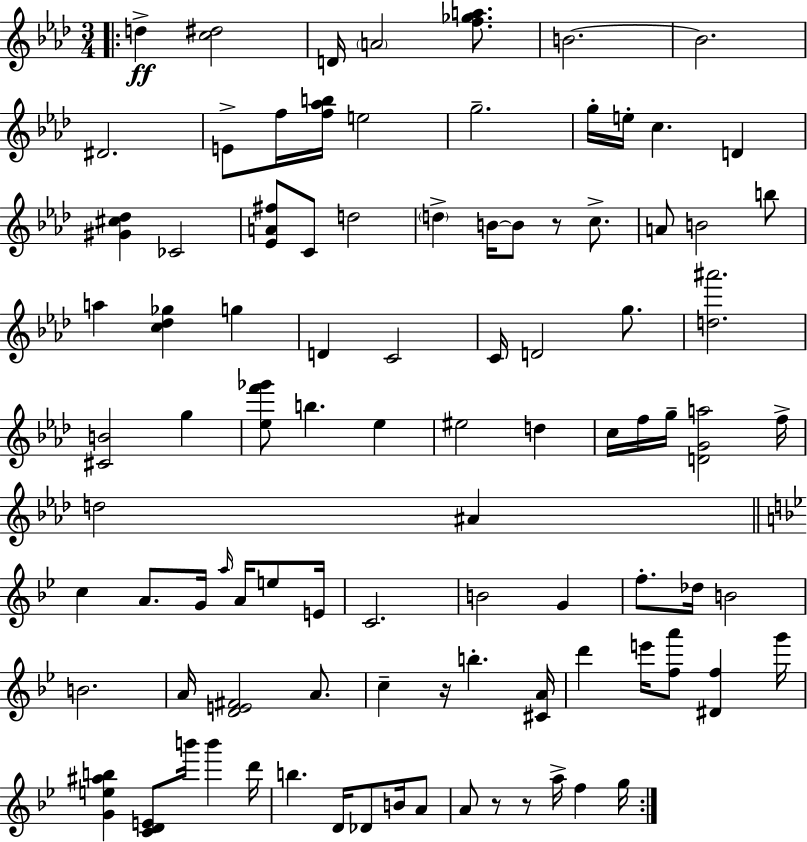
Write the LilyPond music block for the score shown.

{
  \clef treble
  \numericTimeSignature
  \time 3/4
  \key aes \major
  \repeat volta 2 { \bar ".|:" d''4->\ff <c'' dis''>2 | d'16 \parenthesize a'2 <f'' ges'' a''>8. | b'2.~ | b'2. | \break dis'2. | e'8-> f''16 <f'' aes'' b''>16 e''2 | g''2.-- | g''16-. e''16-. c''4. d'4 | \break <gis' cis'' des''>4 ces'2 | <ees' a' fis''>8 c'8 d''2 | \parenthesize d''4-> b'16~ b'8 r8 c''8.-> | a'8 b'2 b''8 | \break a''4 <c'' des'' ges''>4 g''4 | d'4 c'2 | c'16 d'2 g''8. | <d'' ais'''>2. | \break <cis' b'>2 g''4 | <ees'' f''' ges'''>8 b''4. ees''4 | eis''2 d''4 | c''16 f''16 g''16-- <d' g' a''>2 f''16-> | \break d''2 ais'4 | \bar "||" \break \key bes \major c''4 a'8. g'16 \grace { a''16 } a'16 e''8 e'16 | c'2. | b'2 g'4 | f''8.-. des''16 b'2 | \break b'2. | a'16 <d' e' fis'>2 a'8. | c''4-- r16 b''4.-. <cis' a'>16 | d'''4 e'''16 <f'' a'''>8 <dis' f''>4 g'''16 | \break <g' e'' ais'' b''>4 <c' d' e'>8 b'''16 b'''4 d'''16 | b''4. d'16 des'8 b'16 a'8 | a'8 r8 r8 a''16-> f''4 g''16 | }
}